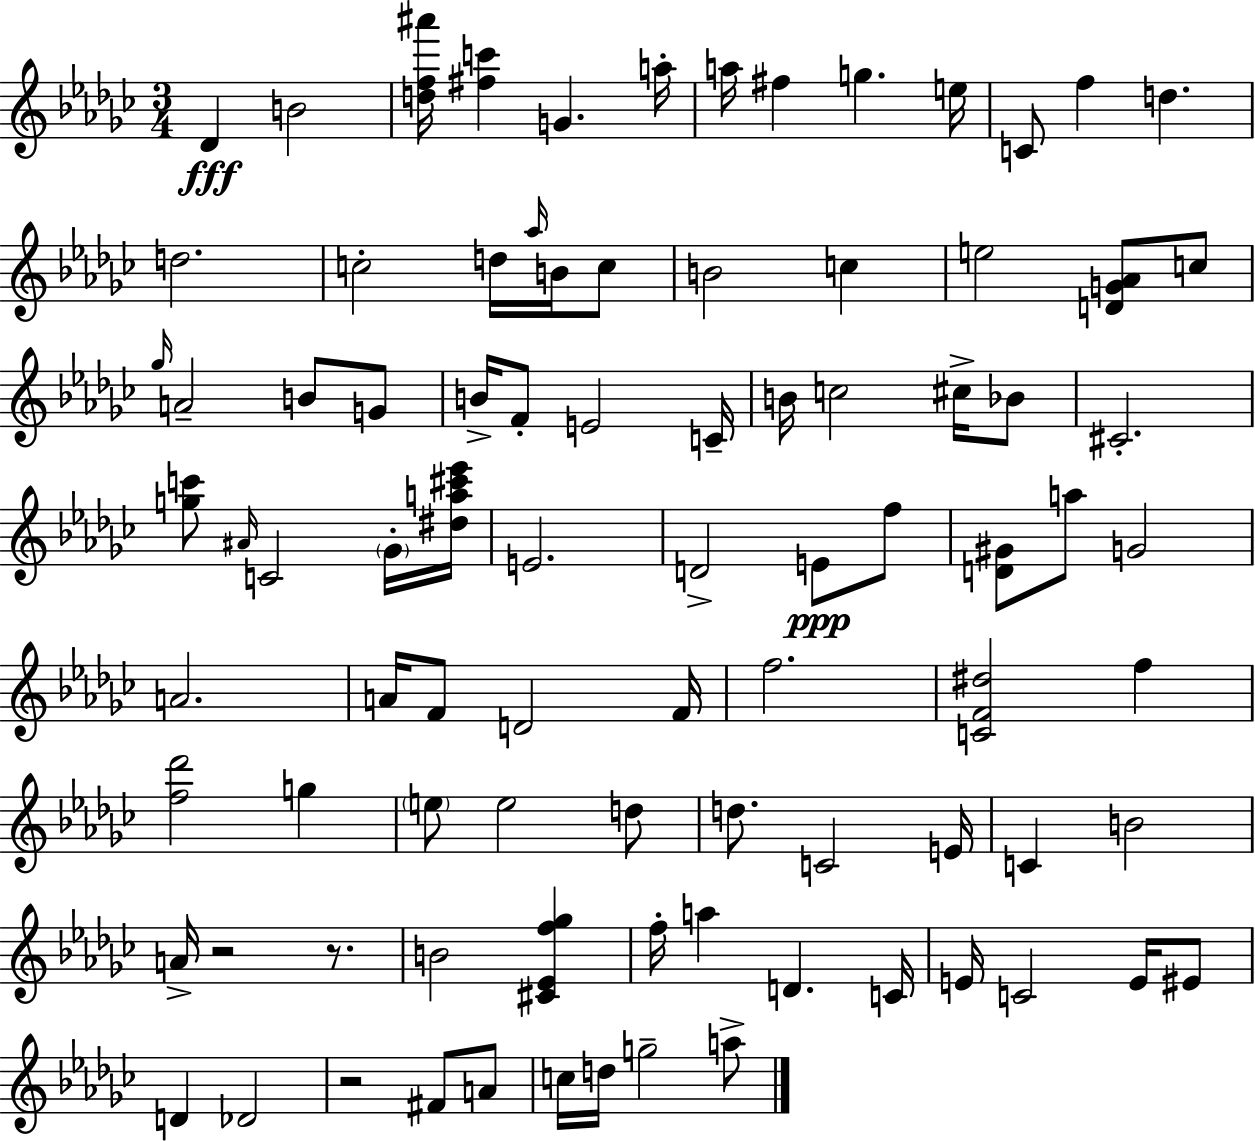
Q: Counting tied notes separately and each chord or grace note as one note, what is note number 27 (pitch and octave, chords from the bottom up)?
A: B4